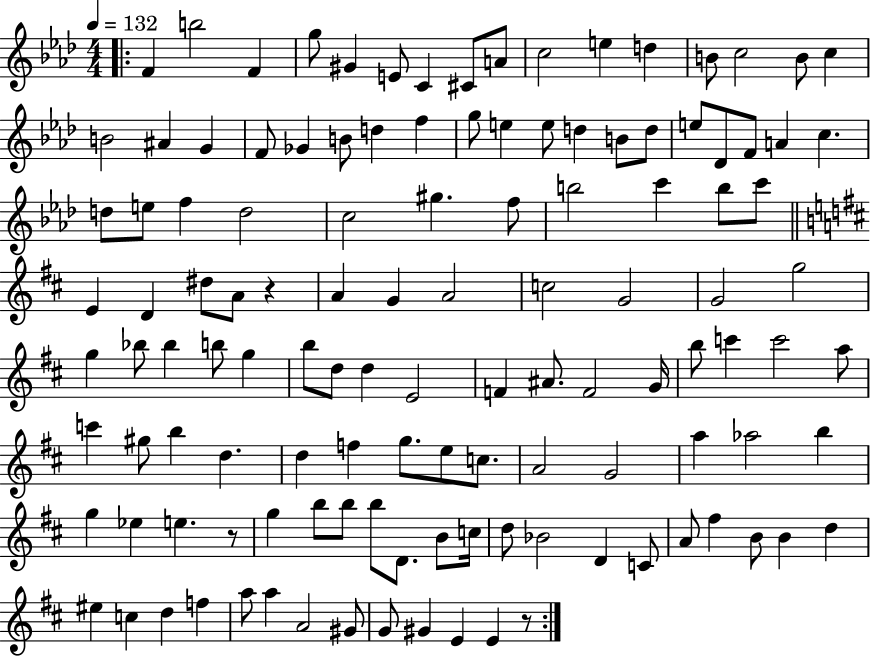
{
  \clef treble
  \numericTimeSignature
  \time 4/4
  \key aes \major
  \tempo 4 = 132
  \repeat volta 2 { \bar ".|:" f'4 b''2 f'4 | g''8 gis'4 e'8 c'4 cis'8 a'8 | c''2 e''4 d''4 | b'8 c''2 b'8 c''4 | \break b'2 ais'4 g'4 | f'8 ges'4 b'8 d''4 f''4 | g''8 e''4 e''8 d''4 b'8 d''8 | e''8 des'8 f'8 a'4 c''4. | \break d''8 e''8 f''4 d''2 | c''2 gis''4. f''8 | b''2 c'''4 b''8 c'''8 | \bar "||" \break \key b \minor e'4 d'4 dis''8 a'8 r4 | a'4 g'4 a'2 | c''2 g'2 | g'2 g''2 | \break g''4 bes''8 bes''4 b''8 g''4 | b''8 d''8 d''4 e'2 | f'4 ais'8. f'2 g'16 | b''8 c'''4 c'''2 a''8 | \break c'''4 gis''8 b''4 d''4. | d''4 f''4 g''8. e''8 c''8. | a'2 g'2 | a''4 aes''2 b''4 | \break g''4 ees''4 e''4. r8 | g''4 b''8 b''8 b''8 d'8. b'8 c''16 | d''8 bes'2 d'4 c'8 | a'8 fis''4 b'8 b'4 d''4 | \break eis''4 c''4 d''4 f''4 | a''8 a''4 a'2 gis'8 | g'8 gis'4 e'4 e'4 r8 | }
}